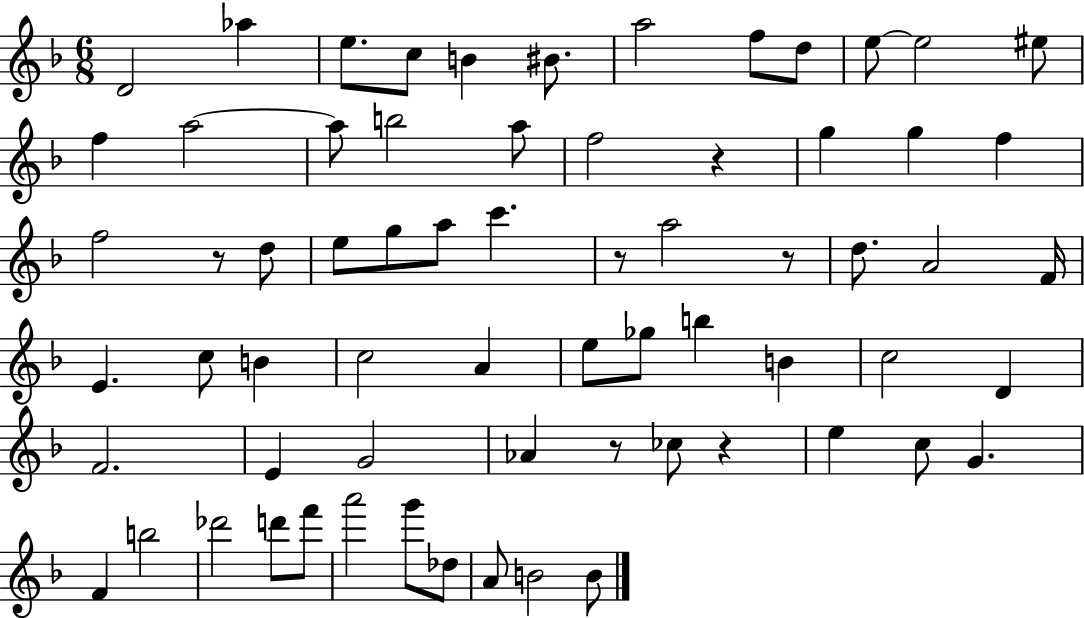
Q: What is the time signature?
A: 6/8